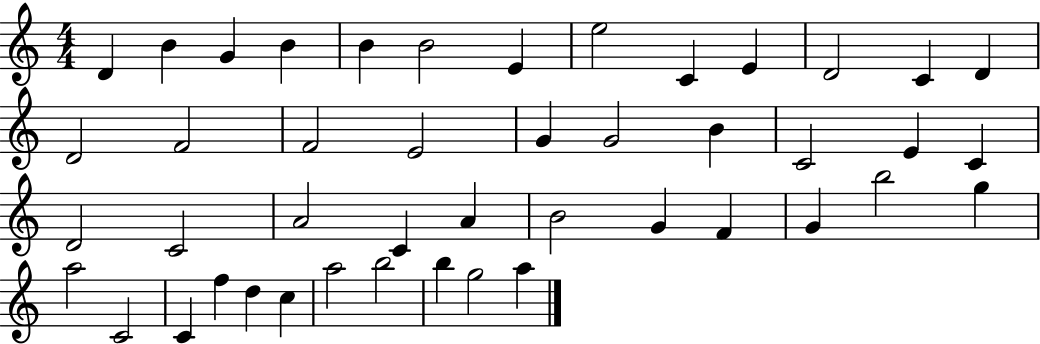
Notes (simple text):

D4/q B4/q G4/q B4/q B4/q B4/h E4/q E5/h C4/q E4/q D4/h C4/q D4/q D4/h F4/h F4/h E4/h G4/q G4/h B4/q C4/h E4/q C4/q D4/h C4/h A4/h C4/q A4/q B4/h G4/q F4/q G4/q B5/h G5/q A5/h C4/h C4/q F5/q D5/q C5/q A5/h B5/h B5/q G5/h A5/q